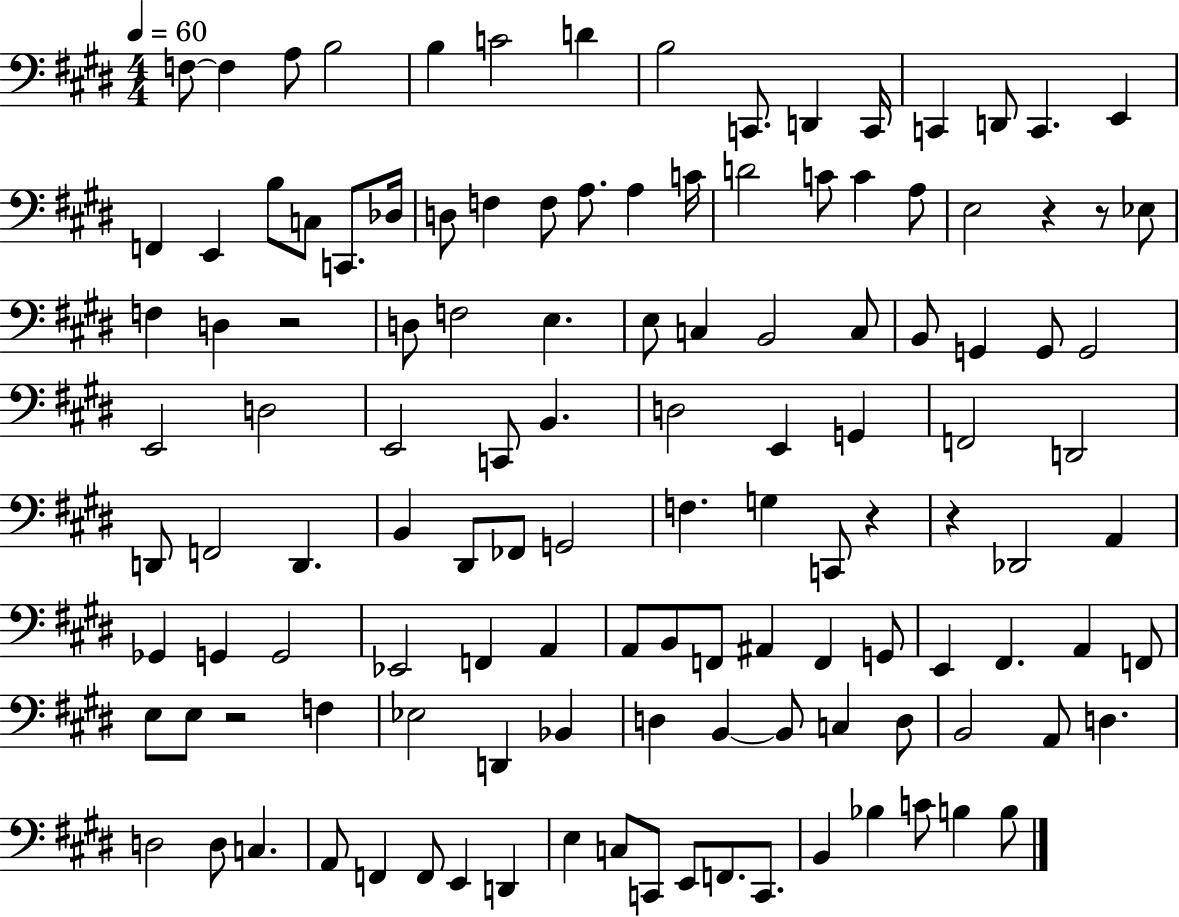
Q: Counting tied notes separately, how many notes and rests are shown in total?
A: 123